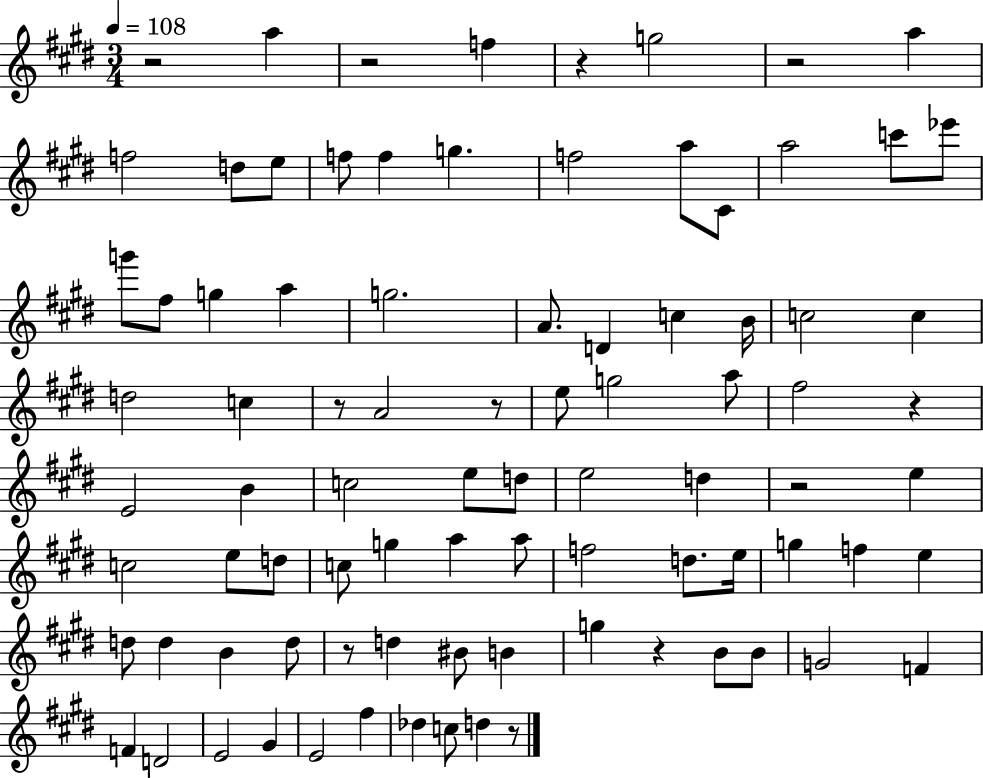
{
  \clef treble
  \numericTimeSignature
  \time 3/4
  \key e \major
  \tempo 4 = 108
  r2 a''4 | r2 f''4 | r4 g''2 | r2 a''4 | \break f''2 d''8 e''8 | f''8 f''4 g''4. | f''2 a''8 cis'8 | a''2 c'''8 ees'''8 | \break g'''8 fis''8 g''4 a''4 | g''2. | a'8. d'4 c''4 b'16 | c''2 c''4 | \break d''2 c''4 | r8 a'2 r8 | e''8 g''2 a''8 | fis''2 r4 | \break e'2 b'4 | c''2 e''8 d''8 | e''2 d''4 | r2 e''4 | \break c''2 e''8 d''8 | c''8 g''4 a''4 a''8 | f''2 d''8. e''16 | g''4 f''4 e''4 | \break d''8 d''4 b'4 d''8 | r8 d''4 bis'8 b'4 | g''4 r4 b'8 b'8 | g'2 f'4 | \break f'4 d'2 | e'2 gis'4 | e'2 fis''4 | des''4 c''8 d''4 r8 | \break \bar "|."
}